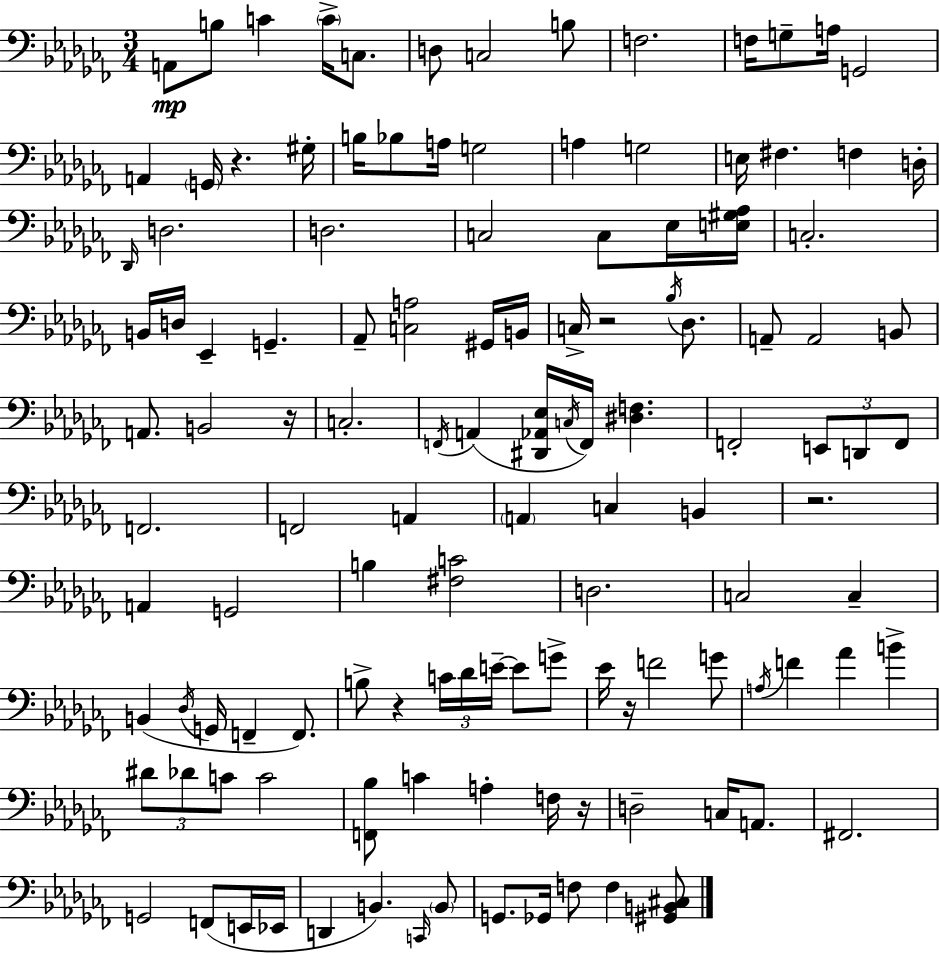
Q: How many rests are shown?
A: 7